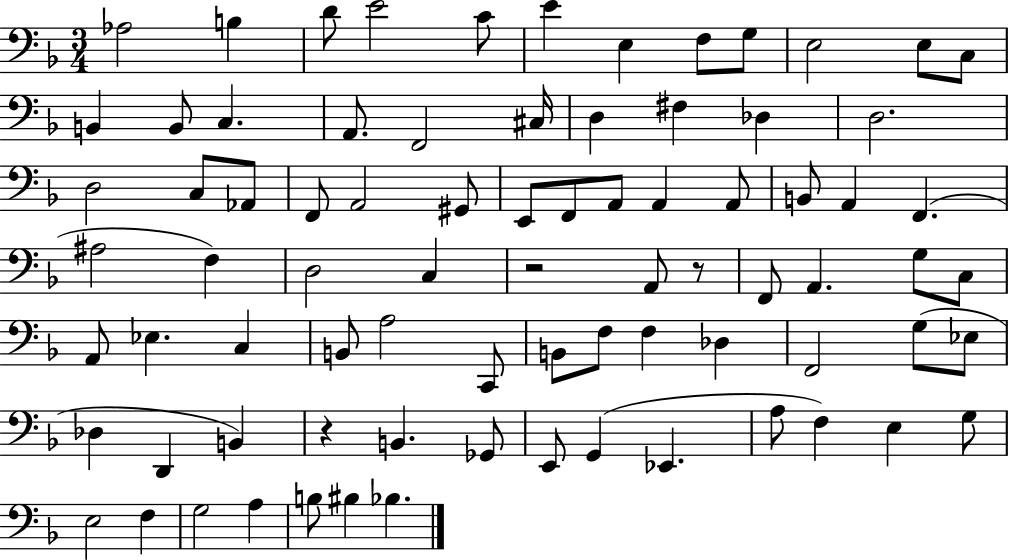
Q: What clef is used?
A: bass